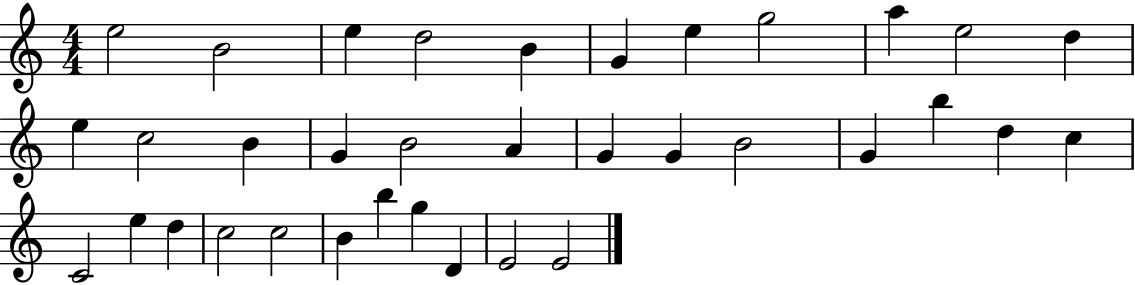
{
  \clef treble
  \numericTimeSignature
  \time 4/4
  \key c \major
  e''2 b'2 | e''4 d''2 b'4 | g'4 e''4 g''2 | a''4 e''2 d''4 | \break e''4 c''2 b'4 | g'4 b'2 a'4 | g'4 g'4 b'2 | g'4 b''4 d''4 c''4 | \break c'2 e''4 d''4 | c''2 c''2 | b'4 b''4 g''4 d'4 | e'2 e'2 | \break \bar "|."
}